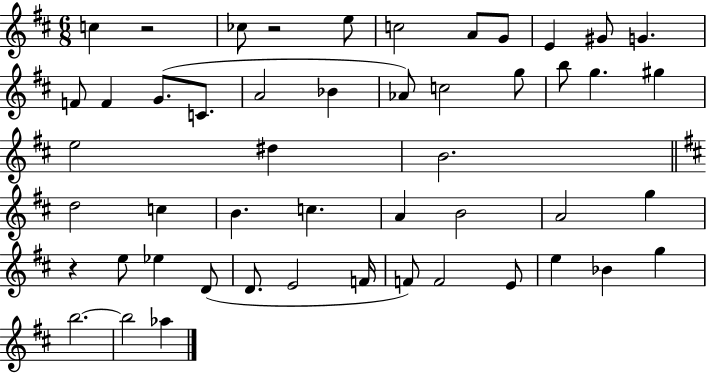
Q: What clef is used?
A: treble